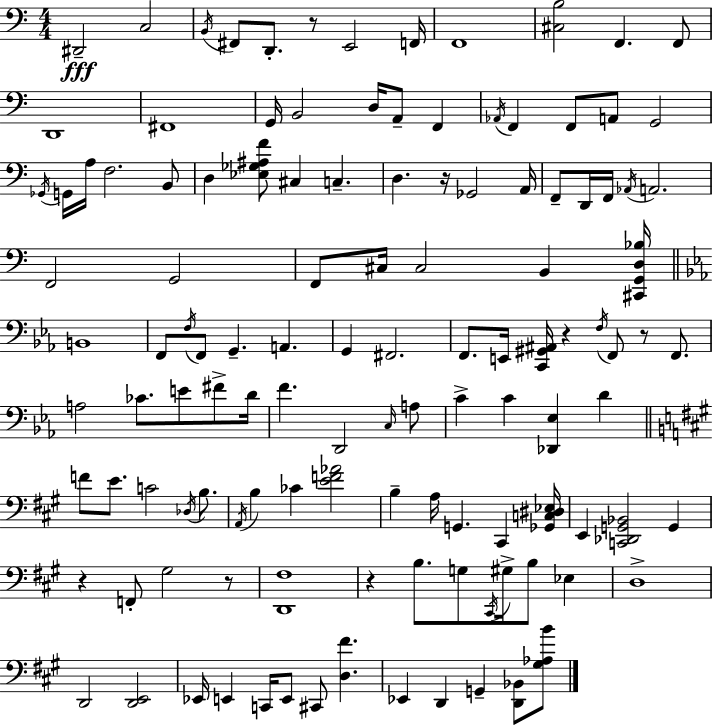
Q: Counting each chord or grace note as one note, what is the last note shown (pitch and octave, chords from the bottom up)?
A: [G#3,Ab3,B4]